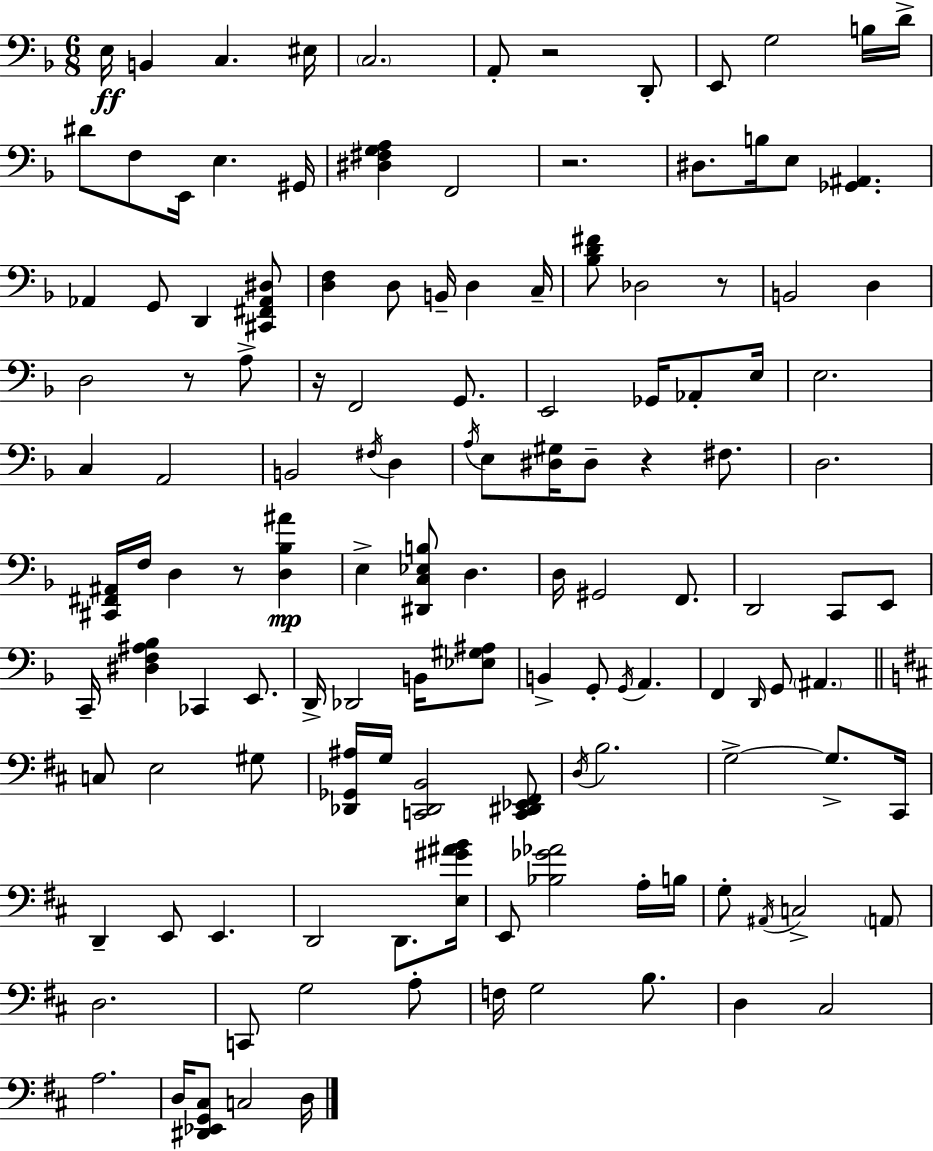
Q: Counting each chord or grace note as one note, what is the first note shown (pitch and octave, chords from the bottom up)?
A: E3